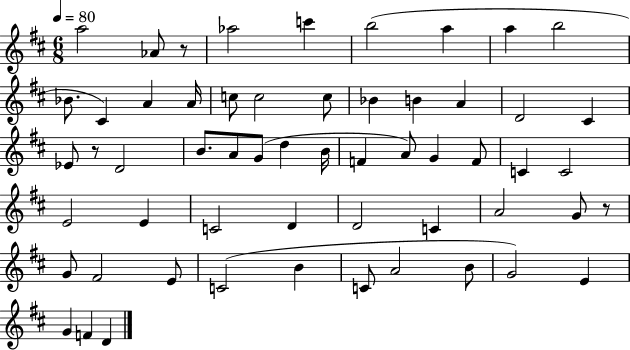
X:1
T:
M:6/8
L:1/8
Q:1/4=80
K:D
a4 _A z | _a4 =c'2 | (b4 a2 | a2 b4 |
_B3/2 C2) A2 A/2 | =c =c4 =c | _B2 =B2 A2 | D4 C2 |
_E z D4 | B3/2 A (G d2 B/2 | =F2 A) G2 =F | =C2 =C4 |
E4 E2 | =C4 D2 | D4 =C2 | A4 G z |
G F4 E | (=C4 B2 | =C A4 B | G4) E2 |
G2 =F2 D2 |]